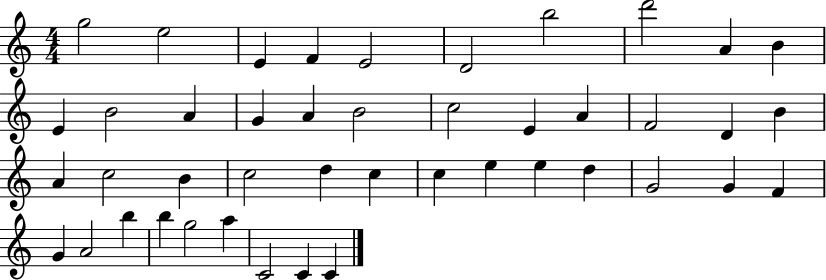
{
  \clef treble
  \numericTimeSignature
  \time 4/4
  \key c \major
  g''2 e''2 | e'4 f'4 e'2 | d'2 b''2 | d'''2 a'4 b'4 | \break e'4 b'2 a'4 | g'4 a'4 b'2 | c''2 e'4 a'4 | f'2 d'4 b'4 | \break a'4 c''2 b'4 | c''2 d''4 c''4 | c''4 e''4 e''4 d''4 | g'2 g'4 f'4 | \break g'4 a'2 b''4 | b''4 g''2 a''4 | c'2 c'4 c'4 | \bar "|."
}